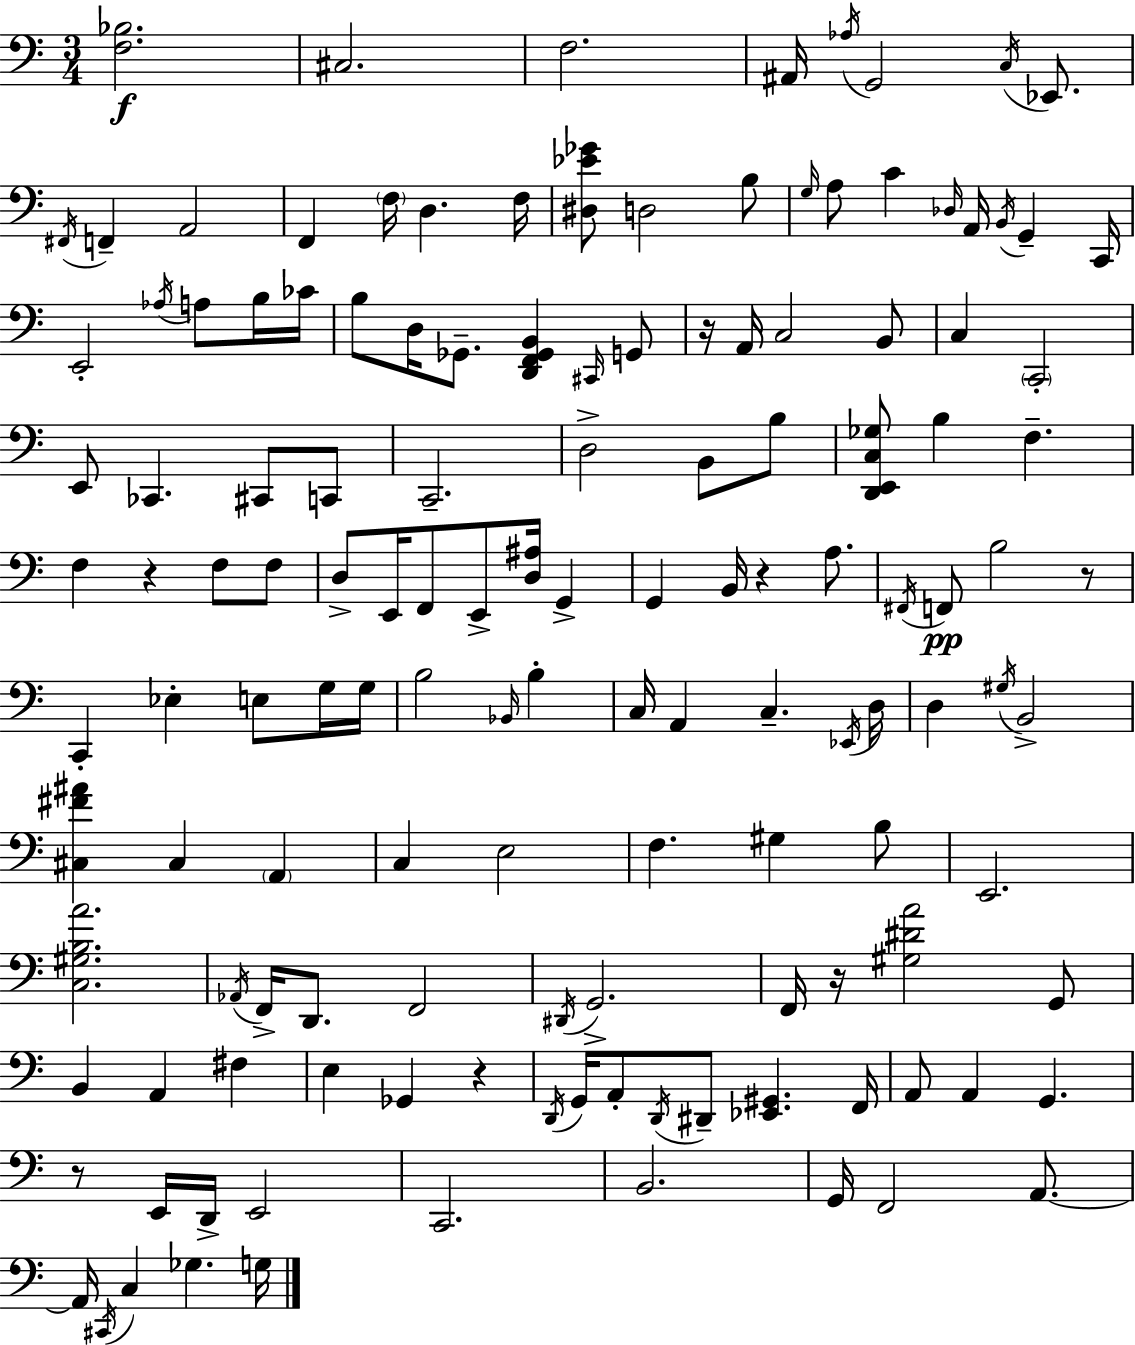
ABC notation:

X:1
T:
M:3/4
L:1/8
K:Am clef=bass
!f![F,_B,]6 | ^C,6 | F,6 | ^A,,/2 {/_A,/2} G,,4 {/C,/2} _E,,3/2 |
{/^F,,/2} !tenuto!=F,,2 A,,4 | F,,2 F,/2 D,3 F,/2 | [^D,_E_G] =D,4 B, | {G,/2} A, C2 {_D,/2} A,,/2 {/B,,/2} !tenuto!G,,2 C,,/2 |
.E,,4 {/_A,/2} =A, B,/2 _C/2 | B, D,/2 !tenuto!_G,,3/2 [D,,F,,_G,,B,,]2 {^C,,/2} =G,, | z/2 A,,/2 C,4 B,, | C,2 .C,,4 |
E,, _C,,3 ^C,, =C,, | !tenuto!C,,6 | !accent!D,4 B,, B, | [D,,E,,C,_G,] B,2 !tenuto!F,3 |
F,2 z2 F, F, | !accent!D, E,,/2 F,, !accent!E,, [D,^A,]/2 !accent!G,,2 | G,,2 B,,/2 z2 A,3/2 | {/^F,,/2} !pp!=F,, B,4 z |
.C,,2 ._E,2 =E, G,/2 G,/2 | B,4 {_B,,/2} .=B,2 | C,/2 A,,2 !tenuto!C,3 {/_E,,/2} D,/2 | D,2 {/^G,/2} !accent!B,,4 |
[^C,^F^A]2 ^C,2 =A,,2 | C,2 E,4 | F,3 ^G,2 B, | E,,6 |
[C,^G,B,A]6 | {/_A,,/2} !accent!F,,/2 D,,3/2 F,,4 | {/^D,,/2} !accent!G,,6 | F,,/2 z/2 [^G,^DA]4 =G,, |
B,,2 A,,2 ^F,2 | E,2 _G,,2 z2 | {/D,,/2} G,,/2 .A,, {/D,,/2} !tenuto!^D,, [_E,,^G,,]3 F,,/2 | A,, A,,2 G,,3 |
z E,,/2 !accent!D,,/2 E,,4 | C,,6 | B,,6 | G,,/2 F,,4 A,,3/2- |
A,,/2 {/^C,,/2} =C,2 _G,3 =G,/2 |]